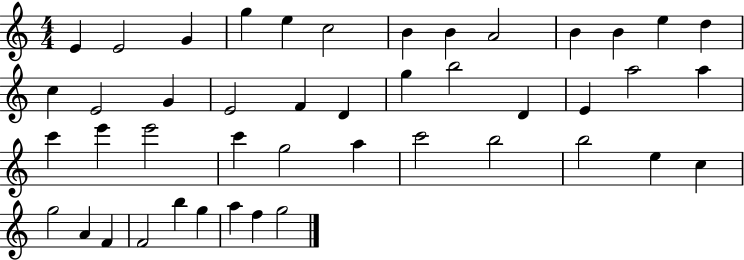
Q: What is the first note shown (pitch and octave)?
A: E4